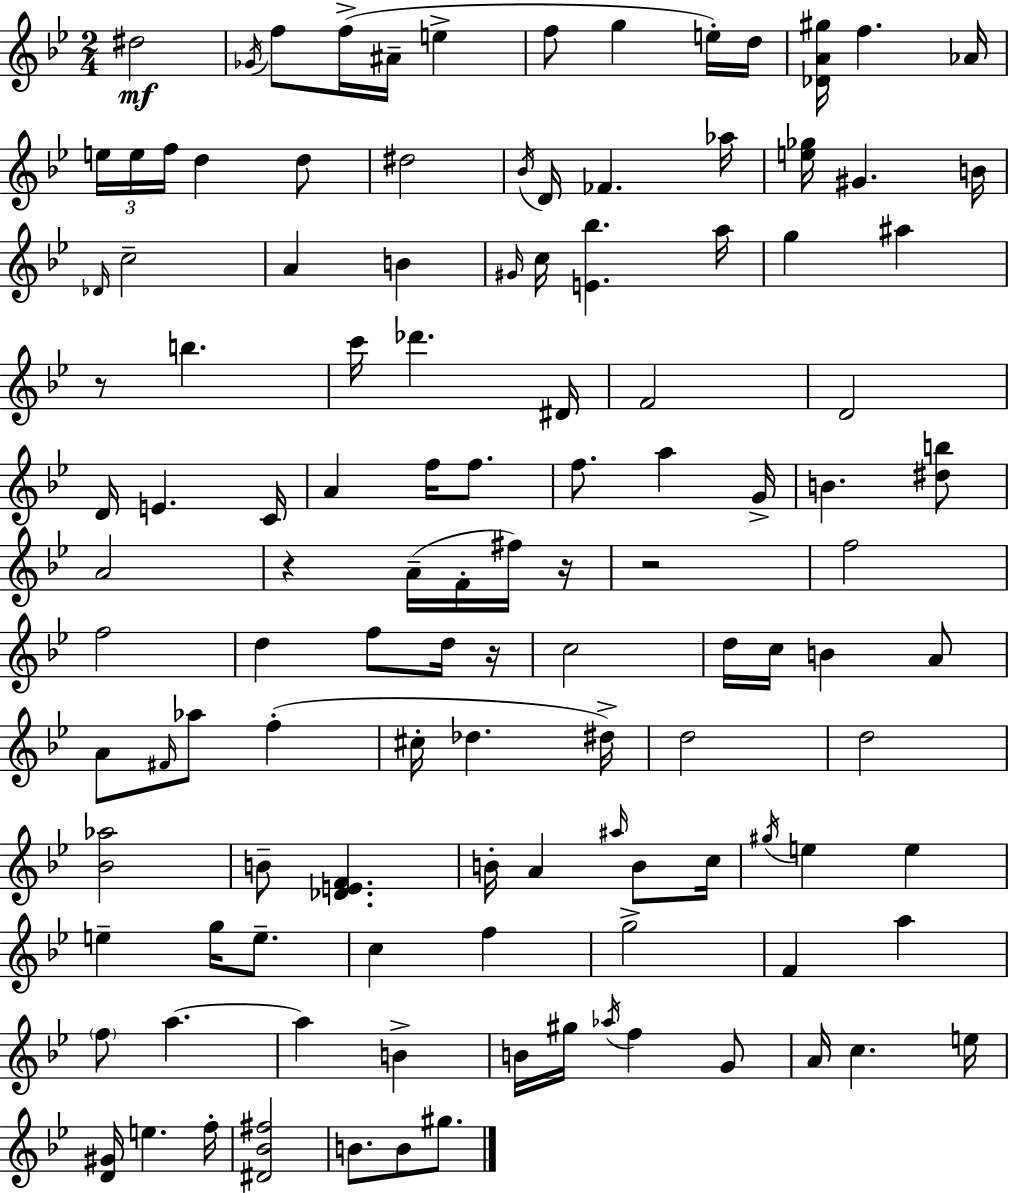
D#5/h {Gb4/s} F5/e F5/s A#4/s E5/q F5/e G5/q E5/s D5/s [Db4,A4,G#5]/s F5/q. Ab4/s 3(E5/s E5/s F5/s) D5/q D5/e D#5/h {Bb4/s} D4/s Fb4/q. Ab5/s [E5,Gb5]/s G#4/q. B4/s {Db4/s} C5/h A4/q B4/q {G#4/s} C5/s [E4,Bb5]/q. A5/s G5/q A#5/q R/e B5/q. C6/s Db6/q. D#4/s F4/h D4/h D4/s E4/q. C4/s A4/q F5/s F5/e. F5/e. A5/q G4/s B4/q. [D#5,B5]/e A4/h R/q A4/s F4/s F#5/s R/s R/h F5/h F5/h D5/q F5/e D5/s R/s C5/h D5/s C5/s B4/q A4/e A4/e {F#4/s} Ab5/e F5/q C#5/s Db5/q. D#5/s D5/h D5/h [Bb4,Ab5]/h B4/e [Db4,E4,F4]/q. B4/s A4/q {A#5/s} B4/e C5/s {G#5/s} E5/q E5/q E5/q G5/s E5/e. C5/q F5/q G5/h F4/q A5/q F5/e A5/q. A5/q B4/q B4/s G#5/s {Ab5/s} F5/q G4/e A4/s C5/q. E5/s [D4,G#4]/s E5/q. F5/s [D#4,Bb4,F#5]/h B4/e. B4/e G#5/e.